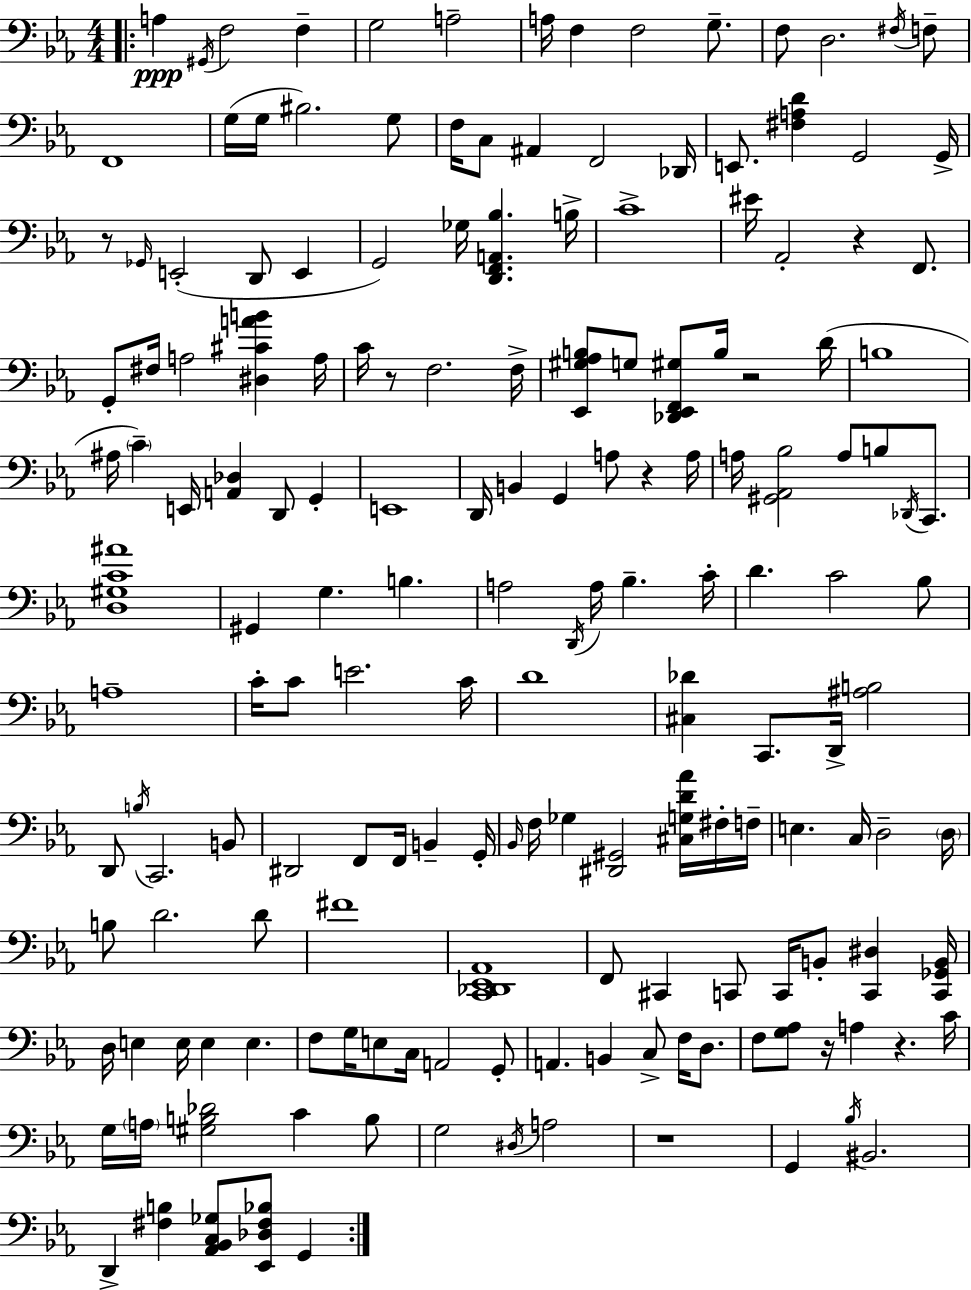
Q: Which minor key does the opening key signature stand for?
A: C minor